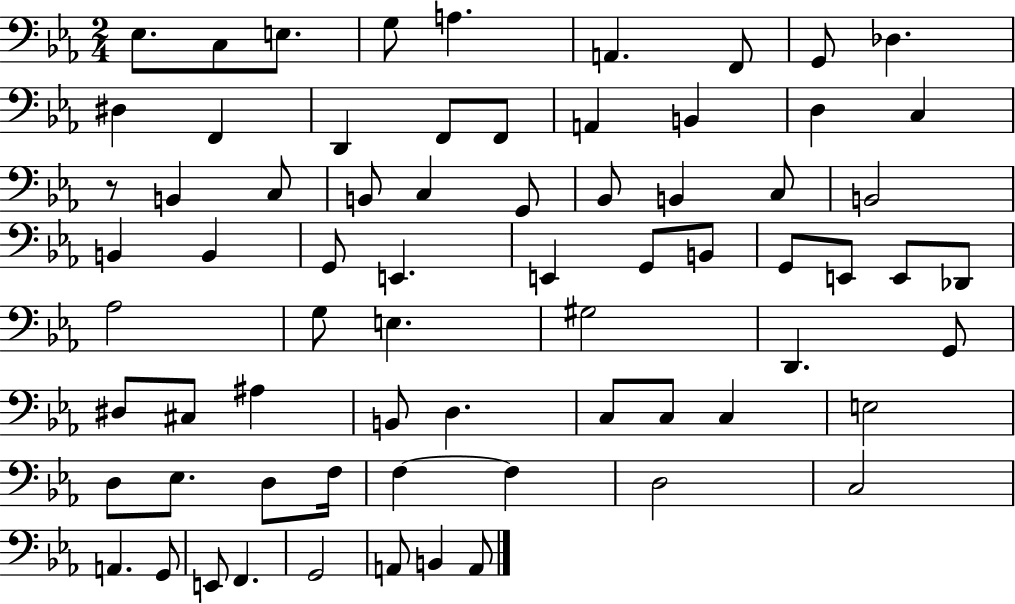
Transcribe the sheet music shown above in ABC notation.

X:1
T:
M:2/4
L:1/8
K:Eb clef=bass
E,3/2 C, =E,3/2 | G, =A,3 | =A,,3 F,, | G,, _D,3 |
^D,2 F,,2 | D,,2 F,, F,, | =A,,2 =B,,2 | D,2 C,2 |
z =B,,2 C, | =B,, C,2 G,, | B,, =B,,2 C, | =B,,4 |
=B,,2 =B,,2 | G,, =E,,3 | =E,,2 G,, =B,, | G,, =E,, =E,, _D,, |
A,4 | G, =E,3 | ^G,4 | D,,3 G,, |
^D, ^C, ^A,2 | =B,, D,3 | C, C, C,2 | =E,4 |
D, E,3/2 D, F,/2 | F,2- F,2 | D,4 | C,4 |
=A,,3 G,, | =E,, F,,3 | G,,4 | =A,, =B,,2 =A,, |]